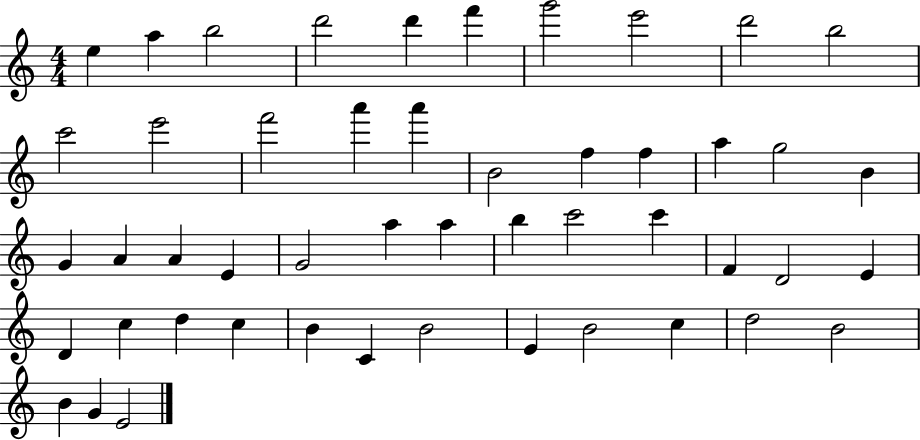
E5/q A5/q B5/h D6/h D6/q F6/q G6/h E6/h D6/h B5/h C6/h E6/h F6/h A6/q A6/q B4/h F5/q F5/q A5/q G5/h B4/q G4/q A4/q A4/q E4/q G4/h A5/q A5/q B5/q C6/h C6/q F4/q D4/h E4/q D4/q C5/q D5/q C5/q B4/q C4/q B4/h E4/q B4/h C5/q D5/h B4/h B4/q G4/q E4/h